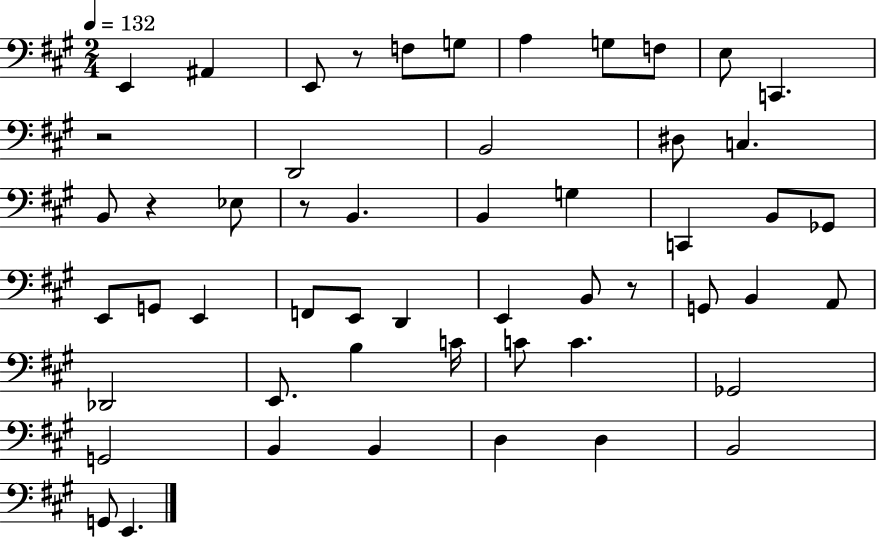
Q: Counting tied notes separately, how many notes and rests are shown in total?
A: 53